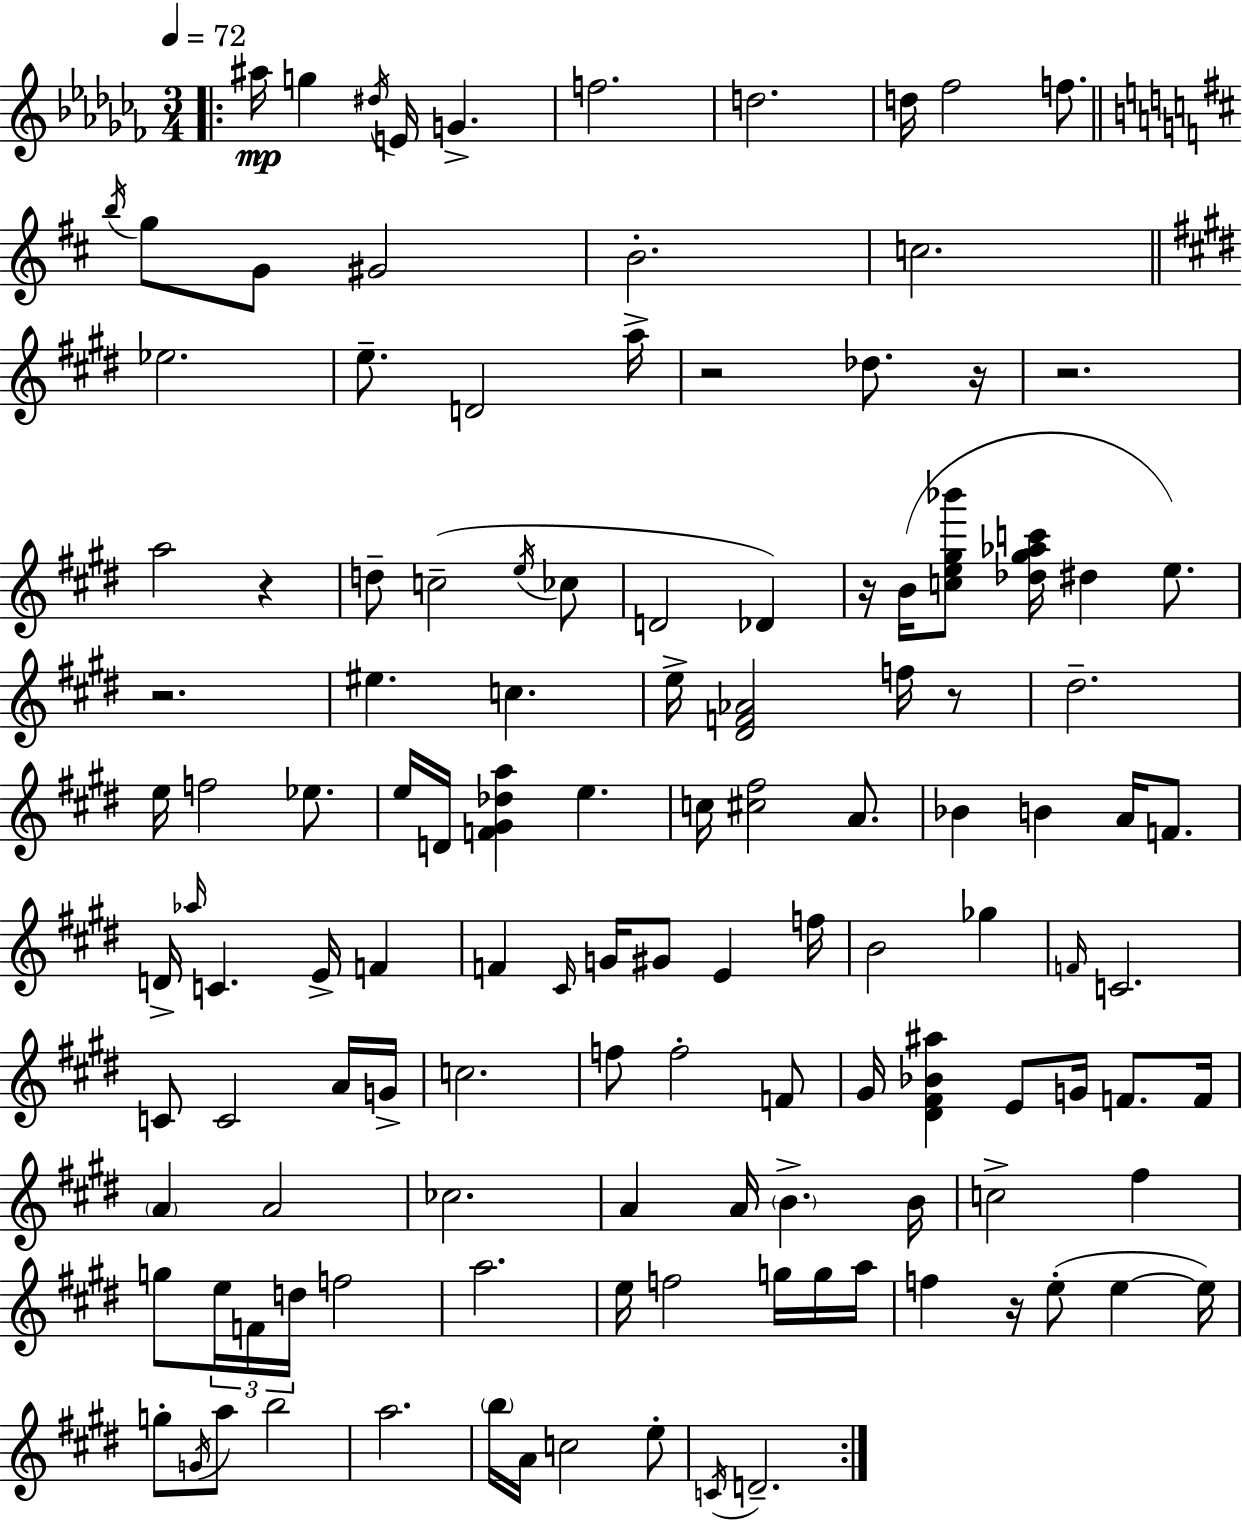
{
  \clef treble
  \numericTimeSignature
  \time 3/4
  \key aes \minor
  \tempo 4 = 72
  \repeat volta 2 { \bar ".|:" ais''16\mp g''4 \acciaccatura { dis''16 } e'16 g'4.-> | f''2. | d''2. | d''16 fes''2 f''8. | \break \bar "||" \break \key b \minor \acciaccatura { b''16 } g''8 g'8 gis'2 | b'2.-. | c''2. | \bar "||" \break \key e \major ees''2. | e''8.-- d'2 a''16-> | r2 des''8. r16 | r2. | \break a''2 r4 | d''8-- c''2--( \acciaccatura { e''16 } ces''8 | d'2 des'4) | r16 b'16( <c'' e'' gis'' bes'''>8 <des'' gis'' aes'' c'''>16 dis''4 e''8.) | \break r2. | eis''4. c''4. | e''16-> <dis' f' aes'>2 f''16 r8 | dis''2.-- | \break e''16 f''2 ees''8. | e''16 d'16 <f' gis' des'' a''>4 e''4. | c''16 <cis'' fis''>2 a'8. | bes'4 b'4 a'16 f'8. | \break d'16-> \grace { aes''16 } c'4. e'16-> f'4 | f'4 \grace { cis'16 } g'16 gis'8 e'4 f''16 | b'2 ges''4 | \grace { f'16 } c'2. | \break c'8 c'2 a'16 g'16-> | c''2. | f''8 f''2-. f'8 | gis'16 <dis' fis' bes' ais''>4 e'8 g'16 f'8. f'16 | \break \parenthesize a'4 a'2 | ces''2. | a'4 a'16 \parenthesize b'4.-> b'16 | c''2-> fis''4 | \break g''8 \tuplet 3/2 { e''16 f'16 d''16 } f''2 | a''2. | e''16 f''2 g''16 g''16 a''16 | f''4 r16 e''8-.( e''4~ e''16) | \break g''8-. \acciaccatura { g'16 } a''8 b''2 | a''2. | \parenthesize b''16 a'16 c''2 e''8-. | \acciaccatura { c'16 } d'2.-- | \break }
}